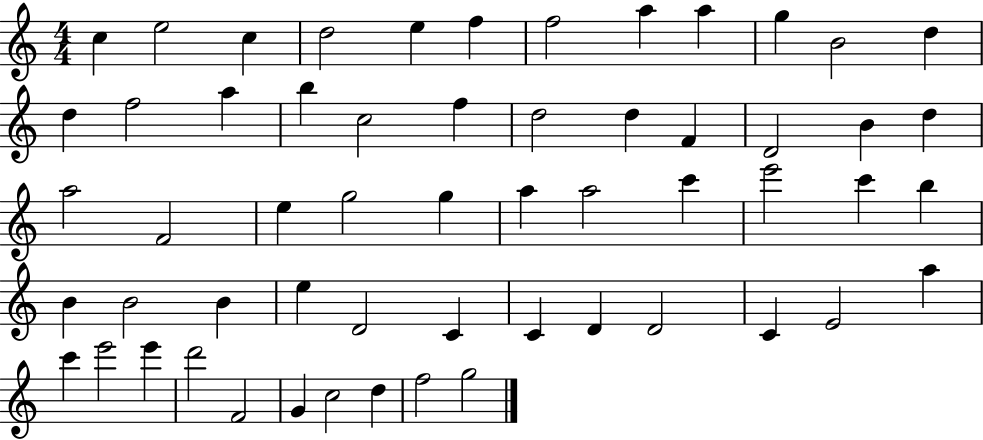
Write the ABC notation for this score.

X:1
T:
M:4/4
L:1/8
K:C
c2 e4 c2 | d4 e2 f2 | f4 a2 a2 | g2 B4 d2 |
d2 f4 a2 | b2 c4 f2 | d4 d2 F2 | D4 B2 d2 |
a4 F4 | e2 g4 g2 | a2 a4 c'2 | e'4 c'2 b2 |
B2 B4 B2 | e2 D4 C2 | C2 D2 D4 | C2 E4 a2 |
c'2 e'4 e'2 | d'4 F4 | G2 c4 d2 | f4 g4 |]